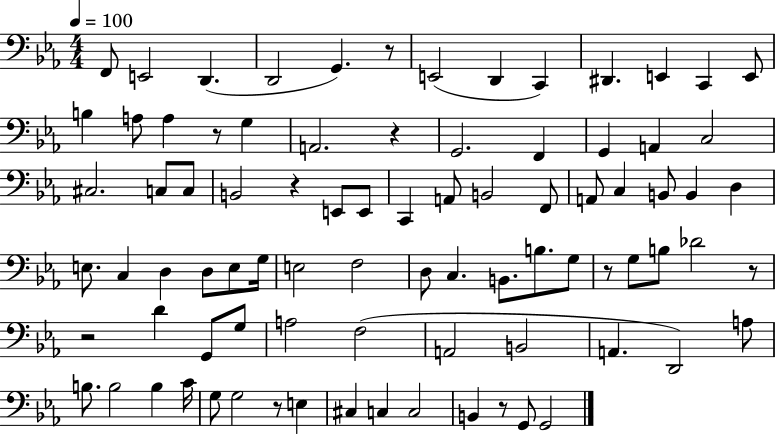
X:1
T:
M:4/4
L:1/8
Q:1/4=100
K:Eb clef=bass
F,, =E,,4 (D,,3 | D,,4 G,,3) z | (=E,,4 D,,2 C,,2) | ^D,,3 =E,,2 C,,2 =E,, |
=B,2 =A, =A,2 z G,2 | =A,,6 z2 | G,,6 F,,2 | G,,2 =A,,2 C,4 |
^C,6 =C, =C, | =B,,4 z2 =E,, =E,, | C,,2 =A,, =B,,4 F,, | =A,, C,2 =B,, =B,,2 D,2 |
=E,3/2 C,2 D,2 D, =E, G,/2 | =E,4 F,4 | D, C,3 =B,,3/2 =B,3/2 G, | z G, =B, _D4 z |
z4 D2 G,, G, | =A,4 (F,4 | =A,,4 =B,,4 | =A,,3 D,,4) =A, |
=B,3/2 =B,4 =B,2 C/2 | G, G,4 z =E,2 | ^C,2 =C,2 =C,4 | =B,,2 z G,, G,,4 |]